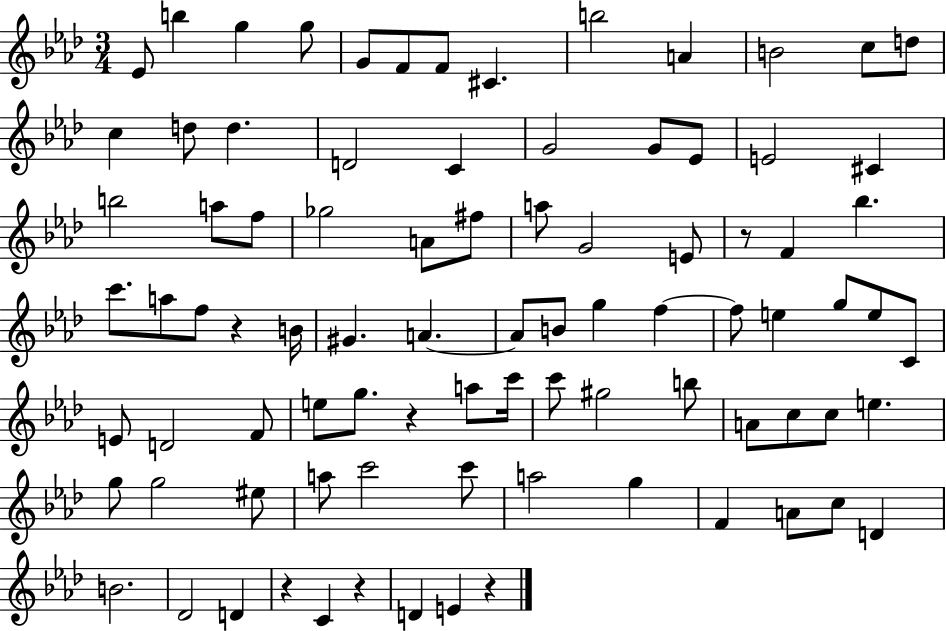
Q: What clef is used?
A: treble